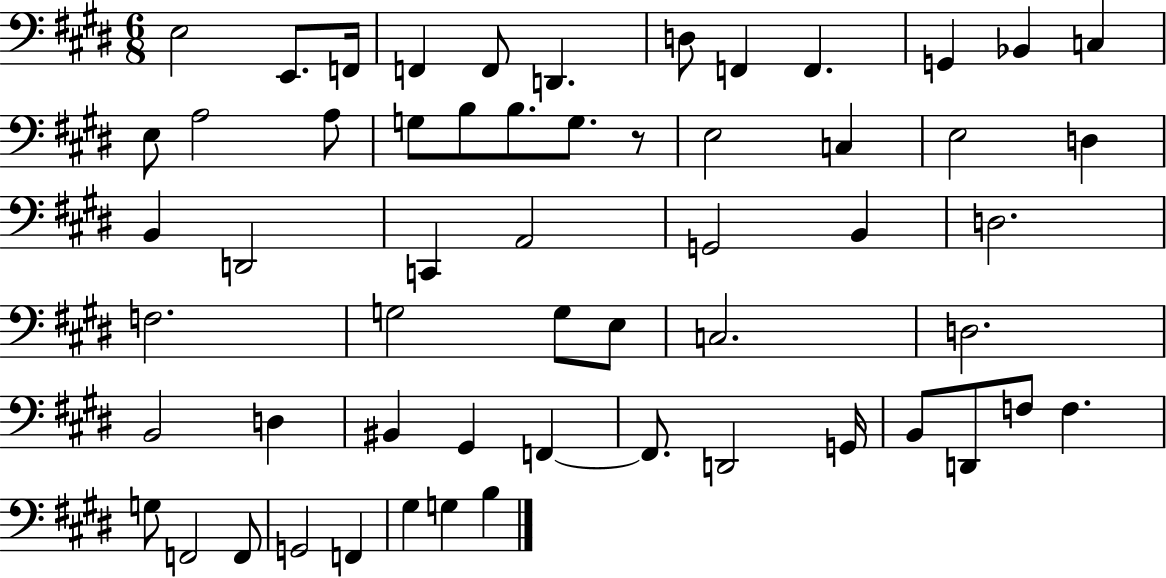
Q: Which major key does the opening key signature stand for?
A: E major